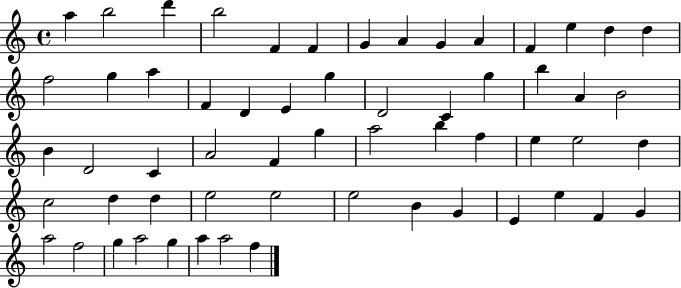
{
  \clef treble
  \time 4/4
  \defaultTimeSignature
  \key c \major
  a''4 b''2 d'''4 | b''2 f'4 f'4 | g'4 a'4 g'4 a'4 | f'4 e''4 d''4 d''4 | \break f''2 g''4 a''4 | f'4 d'4 e'4 g''4 | d'2 c'4 g''4 | b''4 a'4 b'2 | \break b'4 d'2 c'4 | a'2 f'4 g''4 | a''2 b''4 f''4 | e''4 e''2 d''4 | \break c''2 d''4 d''4 | e''2 e''2 | e''2 b'4 g'4 | e'4 e''4 f'4 g'4 | \break a''2 f''2 | g''4 a''2 g''4 | a''4 a''2 f''4 | \bar "|."
}